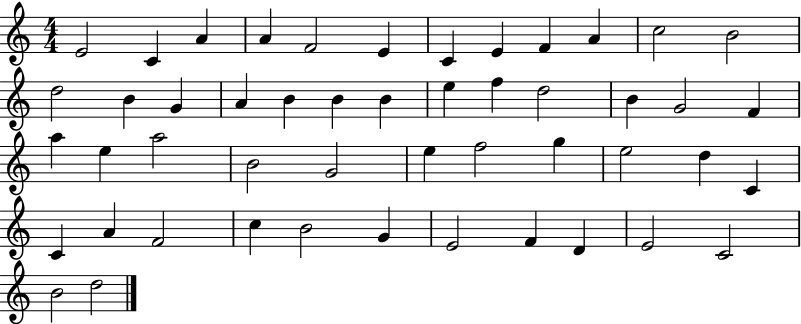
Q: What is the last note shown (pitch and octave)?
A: D5